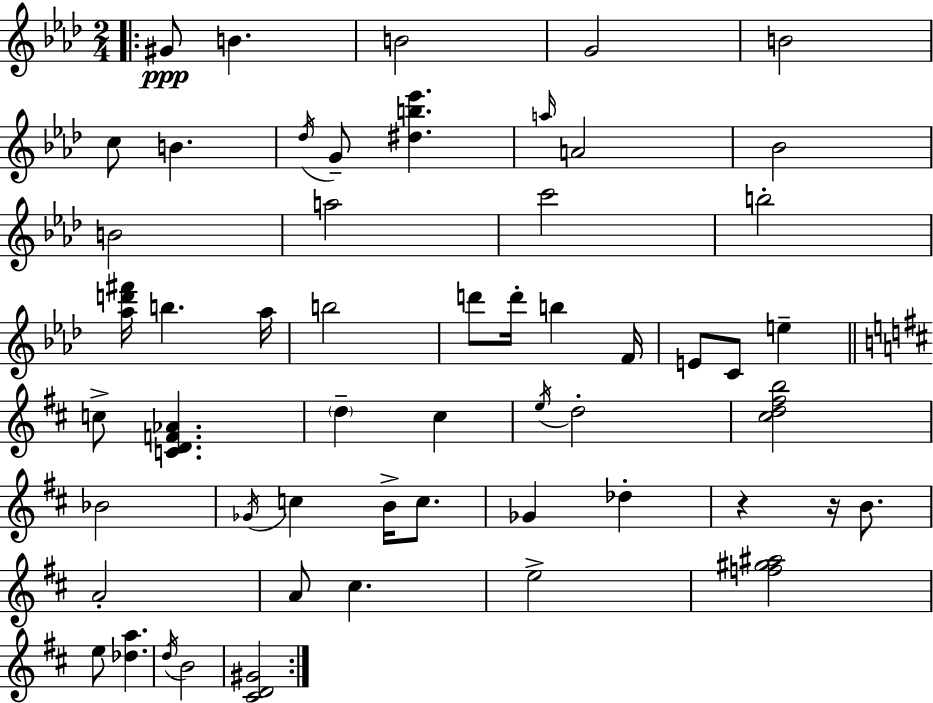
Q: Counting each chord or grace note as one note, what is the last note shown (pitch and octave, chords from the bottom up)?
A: [C#4,D4,G#4]